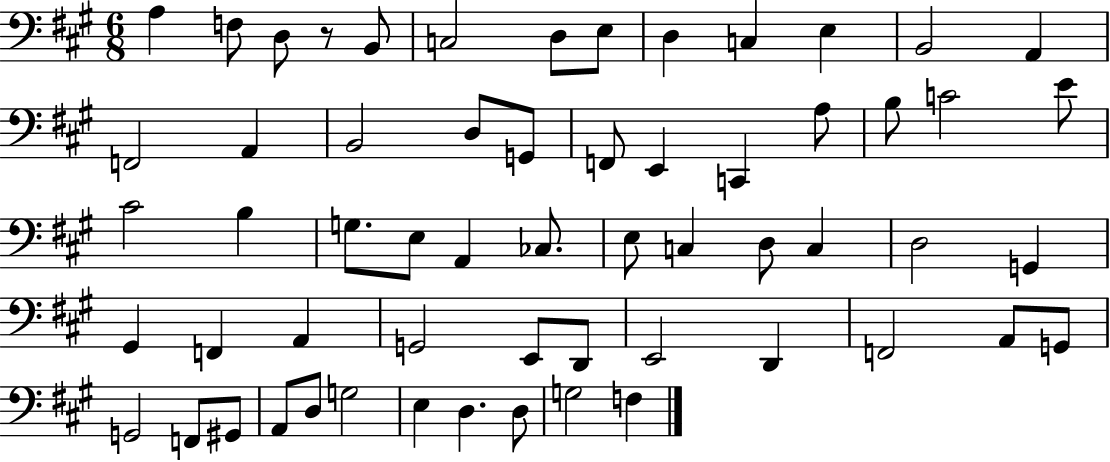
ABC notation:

X:1
T:
M:6/8
L:1/8
K:A clef=bass
A,2 =F, D, z B,, | =C,4 D, E, | D,2 =C,2 E,2 | B,,4 A,,2 |
=F,,4 A,,2 | B,,4 D, =G,, | =F,, E,,2 =C,,2 A, | B, =C4 E |
C4 B,2 | =G,3/2 E, A,,2 _C,3/2 | E, =C,2 D, =C,2 | D,4 =G,,2 |
G,,2 =F,,2 A,,2 | =G,,4 E,, D,, | E,,4 D,,2 | =F,,4 A,, =G,, |
=G,,4 =F,, ^G,, | A,, D, =G,4 | E,2 D,3 D, | =G,4 =F,2 |]